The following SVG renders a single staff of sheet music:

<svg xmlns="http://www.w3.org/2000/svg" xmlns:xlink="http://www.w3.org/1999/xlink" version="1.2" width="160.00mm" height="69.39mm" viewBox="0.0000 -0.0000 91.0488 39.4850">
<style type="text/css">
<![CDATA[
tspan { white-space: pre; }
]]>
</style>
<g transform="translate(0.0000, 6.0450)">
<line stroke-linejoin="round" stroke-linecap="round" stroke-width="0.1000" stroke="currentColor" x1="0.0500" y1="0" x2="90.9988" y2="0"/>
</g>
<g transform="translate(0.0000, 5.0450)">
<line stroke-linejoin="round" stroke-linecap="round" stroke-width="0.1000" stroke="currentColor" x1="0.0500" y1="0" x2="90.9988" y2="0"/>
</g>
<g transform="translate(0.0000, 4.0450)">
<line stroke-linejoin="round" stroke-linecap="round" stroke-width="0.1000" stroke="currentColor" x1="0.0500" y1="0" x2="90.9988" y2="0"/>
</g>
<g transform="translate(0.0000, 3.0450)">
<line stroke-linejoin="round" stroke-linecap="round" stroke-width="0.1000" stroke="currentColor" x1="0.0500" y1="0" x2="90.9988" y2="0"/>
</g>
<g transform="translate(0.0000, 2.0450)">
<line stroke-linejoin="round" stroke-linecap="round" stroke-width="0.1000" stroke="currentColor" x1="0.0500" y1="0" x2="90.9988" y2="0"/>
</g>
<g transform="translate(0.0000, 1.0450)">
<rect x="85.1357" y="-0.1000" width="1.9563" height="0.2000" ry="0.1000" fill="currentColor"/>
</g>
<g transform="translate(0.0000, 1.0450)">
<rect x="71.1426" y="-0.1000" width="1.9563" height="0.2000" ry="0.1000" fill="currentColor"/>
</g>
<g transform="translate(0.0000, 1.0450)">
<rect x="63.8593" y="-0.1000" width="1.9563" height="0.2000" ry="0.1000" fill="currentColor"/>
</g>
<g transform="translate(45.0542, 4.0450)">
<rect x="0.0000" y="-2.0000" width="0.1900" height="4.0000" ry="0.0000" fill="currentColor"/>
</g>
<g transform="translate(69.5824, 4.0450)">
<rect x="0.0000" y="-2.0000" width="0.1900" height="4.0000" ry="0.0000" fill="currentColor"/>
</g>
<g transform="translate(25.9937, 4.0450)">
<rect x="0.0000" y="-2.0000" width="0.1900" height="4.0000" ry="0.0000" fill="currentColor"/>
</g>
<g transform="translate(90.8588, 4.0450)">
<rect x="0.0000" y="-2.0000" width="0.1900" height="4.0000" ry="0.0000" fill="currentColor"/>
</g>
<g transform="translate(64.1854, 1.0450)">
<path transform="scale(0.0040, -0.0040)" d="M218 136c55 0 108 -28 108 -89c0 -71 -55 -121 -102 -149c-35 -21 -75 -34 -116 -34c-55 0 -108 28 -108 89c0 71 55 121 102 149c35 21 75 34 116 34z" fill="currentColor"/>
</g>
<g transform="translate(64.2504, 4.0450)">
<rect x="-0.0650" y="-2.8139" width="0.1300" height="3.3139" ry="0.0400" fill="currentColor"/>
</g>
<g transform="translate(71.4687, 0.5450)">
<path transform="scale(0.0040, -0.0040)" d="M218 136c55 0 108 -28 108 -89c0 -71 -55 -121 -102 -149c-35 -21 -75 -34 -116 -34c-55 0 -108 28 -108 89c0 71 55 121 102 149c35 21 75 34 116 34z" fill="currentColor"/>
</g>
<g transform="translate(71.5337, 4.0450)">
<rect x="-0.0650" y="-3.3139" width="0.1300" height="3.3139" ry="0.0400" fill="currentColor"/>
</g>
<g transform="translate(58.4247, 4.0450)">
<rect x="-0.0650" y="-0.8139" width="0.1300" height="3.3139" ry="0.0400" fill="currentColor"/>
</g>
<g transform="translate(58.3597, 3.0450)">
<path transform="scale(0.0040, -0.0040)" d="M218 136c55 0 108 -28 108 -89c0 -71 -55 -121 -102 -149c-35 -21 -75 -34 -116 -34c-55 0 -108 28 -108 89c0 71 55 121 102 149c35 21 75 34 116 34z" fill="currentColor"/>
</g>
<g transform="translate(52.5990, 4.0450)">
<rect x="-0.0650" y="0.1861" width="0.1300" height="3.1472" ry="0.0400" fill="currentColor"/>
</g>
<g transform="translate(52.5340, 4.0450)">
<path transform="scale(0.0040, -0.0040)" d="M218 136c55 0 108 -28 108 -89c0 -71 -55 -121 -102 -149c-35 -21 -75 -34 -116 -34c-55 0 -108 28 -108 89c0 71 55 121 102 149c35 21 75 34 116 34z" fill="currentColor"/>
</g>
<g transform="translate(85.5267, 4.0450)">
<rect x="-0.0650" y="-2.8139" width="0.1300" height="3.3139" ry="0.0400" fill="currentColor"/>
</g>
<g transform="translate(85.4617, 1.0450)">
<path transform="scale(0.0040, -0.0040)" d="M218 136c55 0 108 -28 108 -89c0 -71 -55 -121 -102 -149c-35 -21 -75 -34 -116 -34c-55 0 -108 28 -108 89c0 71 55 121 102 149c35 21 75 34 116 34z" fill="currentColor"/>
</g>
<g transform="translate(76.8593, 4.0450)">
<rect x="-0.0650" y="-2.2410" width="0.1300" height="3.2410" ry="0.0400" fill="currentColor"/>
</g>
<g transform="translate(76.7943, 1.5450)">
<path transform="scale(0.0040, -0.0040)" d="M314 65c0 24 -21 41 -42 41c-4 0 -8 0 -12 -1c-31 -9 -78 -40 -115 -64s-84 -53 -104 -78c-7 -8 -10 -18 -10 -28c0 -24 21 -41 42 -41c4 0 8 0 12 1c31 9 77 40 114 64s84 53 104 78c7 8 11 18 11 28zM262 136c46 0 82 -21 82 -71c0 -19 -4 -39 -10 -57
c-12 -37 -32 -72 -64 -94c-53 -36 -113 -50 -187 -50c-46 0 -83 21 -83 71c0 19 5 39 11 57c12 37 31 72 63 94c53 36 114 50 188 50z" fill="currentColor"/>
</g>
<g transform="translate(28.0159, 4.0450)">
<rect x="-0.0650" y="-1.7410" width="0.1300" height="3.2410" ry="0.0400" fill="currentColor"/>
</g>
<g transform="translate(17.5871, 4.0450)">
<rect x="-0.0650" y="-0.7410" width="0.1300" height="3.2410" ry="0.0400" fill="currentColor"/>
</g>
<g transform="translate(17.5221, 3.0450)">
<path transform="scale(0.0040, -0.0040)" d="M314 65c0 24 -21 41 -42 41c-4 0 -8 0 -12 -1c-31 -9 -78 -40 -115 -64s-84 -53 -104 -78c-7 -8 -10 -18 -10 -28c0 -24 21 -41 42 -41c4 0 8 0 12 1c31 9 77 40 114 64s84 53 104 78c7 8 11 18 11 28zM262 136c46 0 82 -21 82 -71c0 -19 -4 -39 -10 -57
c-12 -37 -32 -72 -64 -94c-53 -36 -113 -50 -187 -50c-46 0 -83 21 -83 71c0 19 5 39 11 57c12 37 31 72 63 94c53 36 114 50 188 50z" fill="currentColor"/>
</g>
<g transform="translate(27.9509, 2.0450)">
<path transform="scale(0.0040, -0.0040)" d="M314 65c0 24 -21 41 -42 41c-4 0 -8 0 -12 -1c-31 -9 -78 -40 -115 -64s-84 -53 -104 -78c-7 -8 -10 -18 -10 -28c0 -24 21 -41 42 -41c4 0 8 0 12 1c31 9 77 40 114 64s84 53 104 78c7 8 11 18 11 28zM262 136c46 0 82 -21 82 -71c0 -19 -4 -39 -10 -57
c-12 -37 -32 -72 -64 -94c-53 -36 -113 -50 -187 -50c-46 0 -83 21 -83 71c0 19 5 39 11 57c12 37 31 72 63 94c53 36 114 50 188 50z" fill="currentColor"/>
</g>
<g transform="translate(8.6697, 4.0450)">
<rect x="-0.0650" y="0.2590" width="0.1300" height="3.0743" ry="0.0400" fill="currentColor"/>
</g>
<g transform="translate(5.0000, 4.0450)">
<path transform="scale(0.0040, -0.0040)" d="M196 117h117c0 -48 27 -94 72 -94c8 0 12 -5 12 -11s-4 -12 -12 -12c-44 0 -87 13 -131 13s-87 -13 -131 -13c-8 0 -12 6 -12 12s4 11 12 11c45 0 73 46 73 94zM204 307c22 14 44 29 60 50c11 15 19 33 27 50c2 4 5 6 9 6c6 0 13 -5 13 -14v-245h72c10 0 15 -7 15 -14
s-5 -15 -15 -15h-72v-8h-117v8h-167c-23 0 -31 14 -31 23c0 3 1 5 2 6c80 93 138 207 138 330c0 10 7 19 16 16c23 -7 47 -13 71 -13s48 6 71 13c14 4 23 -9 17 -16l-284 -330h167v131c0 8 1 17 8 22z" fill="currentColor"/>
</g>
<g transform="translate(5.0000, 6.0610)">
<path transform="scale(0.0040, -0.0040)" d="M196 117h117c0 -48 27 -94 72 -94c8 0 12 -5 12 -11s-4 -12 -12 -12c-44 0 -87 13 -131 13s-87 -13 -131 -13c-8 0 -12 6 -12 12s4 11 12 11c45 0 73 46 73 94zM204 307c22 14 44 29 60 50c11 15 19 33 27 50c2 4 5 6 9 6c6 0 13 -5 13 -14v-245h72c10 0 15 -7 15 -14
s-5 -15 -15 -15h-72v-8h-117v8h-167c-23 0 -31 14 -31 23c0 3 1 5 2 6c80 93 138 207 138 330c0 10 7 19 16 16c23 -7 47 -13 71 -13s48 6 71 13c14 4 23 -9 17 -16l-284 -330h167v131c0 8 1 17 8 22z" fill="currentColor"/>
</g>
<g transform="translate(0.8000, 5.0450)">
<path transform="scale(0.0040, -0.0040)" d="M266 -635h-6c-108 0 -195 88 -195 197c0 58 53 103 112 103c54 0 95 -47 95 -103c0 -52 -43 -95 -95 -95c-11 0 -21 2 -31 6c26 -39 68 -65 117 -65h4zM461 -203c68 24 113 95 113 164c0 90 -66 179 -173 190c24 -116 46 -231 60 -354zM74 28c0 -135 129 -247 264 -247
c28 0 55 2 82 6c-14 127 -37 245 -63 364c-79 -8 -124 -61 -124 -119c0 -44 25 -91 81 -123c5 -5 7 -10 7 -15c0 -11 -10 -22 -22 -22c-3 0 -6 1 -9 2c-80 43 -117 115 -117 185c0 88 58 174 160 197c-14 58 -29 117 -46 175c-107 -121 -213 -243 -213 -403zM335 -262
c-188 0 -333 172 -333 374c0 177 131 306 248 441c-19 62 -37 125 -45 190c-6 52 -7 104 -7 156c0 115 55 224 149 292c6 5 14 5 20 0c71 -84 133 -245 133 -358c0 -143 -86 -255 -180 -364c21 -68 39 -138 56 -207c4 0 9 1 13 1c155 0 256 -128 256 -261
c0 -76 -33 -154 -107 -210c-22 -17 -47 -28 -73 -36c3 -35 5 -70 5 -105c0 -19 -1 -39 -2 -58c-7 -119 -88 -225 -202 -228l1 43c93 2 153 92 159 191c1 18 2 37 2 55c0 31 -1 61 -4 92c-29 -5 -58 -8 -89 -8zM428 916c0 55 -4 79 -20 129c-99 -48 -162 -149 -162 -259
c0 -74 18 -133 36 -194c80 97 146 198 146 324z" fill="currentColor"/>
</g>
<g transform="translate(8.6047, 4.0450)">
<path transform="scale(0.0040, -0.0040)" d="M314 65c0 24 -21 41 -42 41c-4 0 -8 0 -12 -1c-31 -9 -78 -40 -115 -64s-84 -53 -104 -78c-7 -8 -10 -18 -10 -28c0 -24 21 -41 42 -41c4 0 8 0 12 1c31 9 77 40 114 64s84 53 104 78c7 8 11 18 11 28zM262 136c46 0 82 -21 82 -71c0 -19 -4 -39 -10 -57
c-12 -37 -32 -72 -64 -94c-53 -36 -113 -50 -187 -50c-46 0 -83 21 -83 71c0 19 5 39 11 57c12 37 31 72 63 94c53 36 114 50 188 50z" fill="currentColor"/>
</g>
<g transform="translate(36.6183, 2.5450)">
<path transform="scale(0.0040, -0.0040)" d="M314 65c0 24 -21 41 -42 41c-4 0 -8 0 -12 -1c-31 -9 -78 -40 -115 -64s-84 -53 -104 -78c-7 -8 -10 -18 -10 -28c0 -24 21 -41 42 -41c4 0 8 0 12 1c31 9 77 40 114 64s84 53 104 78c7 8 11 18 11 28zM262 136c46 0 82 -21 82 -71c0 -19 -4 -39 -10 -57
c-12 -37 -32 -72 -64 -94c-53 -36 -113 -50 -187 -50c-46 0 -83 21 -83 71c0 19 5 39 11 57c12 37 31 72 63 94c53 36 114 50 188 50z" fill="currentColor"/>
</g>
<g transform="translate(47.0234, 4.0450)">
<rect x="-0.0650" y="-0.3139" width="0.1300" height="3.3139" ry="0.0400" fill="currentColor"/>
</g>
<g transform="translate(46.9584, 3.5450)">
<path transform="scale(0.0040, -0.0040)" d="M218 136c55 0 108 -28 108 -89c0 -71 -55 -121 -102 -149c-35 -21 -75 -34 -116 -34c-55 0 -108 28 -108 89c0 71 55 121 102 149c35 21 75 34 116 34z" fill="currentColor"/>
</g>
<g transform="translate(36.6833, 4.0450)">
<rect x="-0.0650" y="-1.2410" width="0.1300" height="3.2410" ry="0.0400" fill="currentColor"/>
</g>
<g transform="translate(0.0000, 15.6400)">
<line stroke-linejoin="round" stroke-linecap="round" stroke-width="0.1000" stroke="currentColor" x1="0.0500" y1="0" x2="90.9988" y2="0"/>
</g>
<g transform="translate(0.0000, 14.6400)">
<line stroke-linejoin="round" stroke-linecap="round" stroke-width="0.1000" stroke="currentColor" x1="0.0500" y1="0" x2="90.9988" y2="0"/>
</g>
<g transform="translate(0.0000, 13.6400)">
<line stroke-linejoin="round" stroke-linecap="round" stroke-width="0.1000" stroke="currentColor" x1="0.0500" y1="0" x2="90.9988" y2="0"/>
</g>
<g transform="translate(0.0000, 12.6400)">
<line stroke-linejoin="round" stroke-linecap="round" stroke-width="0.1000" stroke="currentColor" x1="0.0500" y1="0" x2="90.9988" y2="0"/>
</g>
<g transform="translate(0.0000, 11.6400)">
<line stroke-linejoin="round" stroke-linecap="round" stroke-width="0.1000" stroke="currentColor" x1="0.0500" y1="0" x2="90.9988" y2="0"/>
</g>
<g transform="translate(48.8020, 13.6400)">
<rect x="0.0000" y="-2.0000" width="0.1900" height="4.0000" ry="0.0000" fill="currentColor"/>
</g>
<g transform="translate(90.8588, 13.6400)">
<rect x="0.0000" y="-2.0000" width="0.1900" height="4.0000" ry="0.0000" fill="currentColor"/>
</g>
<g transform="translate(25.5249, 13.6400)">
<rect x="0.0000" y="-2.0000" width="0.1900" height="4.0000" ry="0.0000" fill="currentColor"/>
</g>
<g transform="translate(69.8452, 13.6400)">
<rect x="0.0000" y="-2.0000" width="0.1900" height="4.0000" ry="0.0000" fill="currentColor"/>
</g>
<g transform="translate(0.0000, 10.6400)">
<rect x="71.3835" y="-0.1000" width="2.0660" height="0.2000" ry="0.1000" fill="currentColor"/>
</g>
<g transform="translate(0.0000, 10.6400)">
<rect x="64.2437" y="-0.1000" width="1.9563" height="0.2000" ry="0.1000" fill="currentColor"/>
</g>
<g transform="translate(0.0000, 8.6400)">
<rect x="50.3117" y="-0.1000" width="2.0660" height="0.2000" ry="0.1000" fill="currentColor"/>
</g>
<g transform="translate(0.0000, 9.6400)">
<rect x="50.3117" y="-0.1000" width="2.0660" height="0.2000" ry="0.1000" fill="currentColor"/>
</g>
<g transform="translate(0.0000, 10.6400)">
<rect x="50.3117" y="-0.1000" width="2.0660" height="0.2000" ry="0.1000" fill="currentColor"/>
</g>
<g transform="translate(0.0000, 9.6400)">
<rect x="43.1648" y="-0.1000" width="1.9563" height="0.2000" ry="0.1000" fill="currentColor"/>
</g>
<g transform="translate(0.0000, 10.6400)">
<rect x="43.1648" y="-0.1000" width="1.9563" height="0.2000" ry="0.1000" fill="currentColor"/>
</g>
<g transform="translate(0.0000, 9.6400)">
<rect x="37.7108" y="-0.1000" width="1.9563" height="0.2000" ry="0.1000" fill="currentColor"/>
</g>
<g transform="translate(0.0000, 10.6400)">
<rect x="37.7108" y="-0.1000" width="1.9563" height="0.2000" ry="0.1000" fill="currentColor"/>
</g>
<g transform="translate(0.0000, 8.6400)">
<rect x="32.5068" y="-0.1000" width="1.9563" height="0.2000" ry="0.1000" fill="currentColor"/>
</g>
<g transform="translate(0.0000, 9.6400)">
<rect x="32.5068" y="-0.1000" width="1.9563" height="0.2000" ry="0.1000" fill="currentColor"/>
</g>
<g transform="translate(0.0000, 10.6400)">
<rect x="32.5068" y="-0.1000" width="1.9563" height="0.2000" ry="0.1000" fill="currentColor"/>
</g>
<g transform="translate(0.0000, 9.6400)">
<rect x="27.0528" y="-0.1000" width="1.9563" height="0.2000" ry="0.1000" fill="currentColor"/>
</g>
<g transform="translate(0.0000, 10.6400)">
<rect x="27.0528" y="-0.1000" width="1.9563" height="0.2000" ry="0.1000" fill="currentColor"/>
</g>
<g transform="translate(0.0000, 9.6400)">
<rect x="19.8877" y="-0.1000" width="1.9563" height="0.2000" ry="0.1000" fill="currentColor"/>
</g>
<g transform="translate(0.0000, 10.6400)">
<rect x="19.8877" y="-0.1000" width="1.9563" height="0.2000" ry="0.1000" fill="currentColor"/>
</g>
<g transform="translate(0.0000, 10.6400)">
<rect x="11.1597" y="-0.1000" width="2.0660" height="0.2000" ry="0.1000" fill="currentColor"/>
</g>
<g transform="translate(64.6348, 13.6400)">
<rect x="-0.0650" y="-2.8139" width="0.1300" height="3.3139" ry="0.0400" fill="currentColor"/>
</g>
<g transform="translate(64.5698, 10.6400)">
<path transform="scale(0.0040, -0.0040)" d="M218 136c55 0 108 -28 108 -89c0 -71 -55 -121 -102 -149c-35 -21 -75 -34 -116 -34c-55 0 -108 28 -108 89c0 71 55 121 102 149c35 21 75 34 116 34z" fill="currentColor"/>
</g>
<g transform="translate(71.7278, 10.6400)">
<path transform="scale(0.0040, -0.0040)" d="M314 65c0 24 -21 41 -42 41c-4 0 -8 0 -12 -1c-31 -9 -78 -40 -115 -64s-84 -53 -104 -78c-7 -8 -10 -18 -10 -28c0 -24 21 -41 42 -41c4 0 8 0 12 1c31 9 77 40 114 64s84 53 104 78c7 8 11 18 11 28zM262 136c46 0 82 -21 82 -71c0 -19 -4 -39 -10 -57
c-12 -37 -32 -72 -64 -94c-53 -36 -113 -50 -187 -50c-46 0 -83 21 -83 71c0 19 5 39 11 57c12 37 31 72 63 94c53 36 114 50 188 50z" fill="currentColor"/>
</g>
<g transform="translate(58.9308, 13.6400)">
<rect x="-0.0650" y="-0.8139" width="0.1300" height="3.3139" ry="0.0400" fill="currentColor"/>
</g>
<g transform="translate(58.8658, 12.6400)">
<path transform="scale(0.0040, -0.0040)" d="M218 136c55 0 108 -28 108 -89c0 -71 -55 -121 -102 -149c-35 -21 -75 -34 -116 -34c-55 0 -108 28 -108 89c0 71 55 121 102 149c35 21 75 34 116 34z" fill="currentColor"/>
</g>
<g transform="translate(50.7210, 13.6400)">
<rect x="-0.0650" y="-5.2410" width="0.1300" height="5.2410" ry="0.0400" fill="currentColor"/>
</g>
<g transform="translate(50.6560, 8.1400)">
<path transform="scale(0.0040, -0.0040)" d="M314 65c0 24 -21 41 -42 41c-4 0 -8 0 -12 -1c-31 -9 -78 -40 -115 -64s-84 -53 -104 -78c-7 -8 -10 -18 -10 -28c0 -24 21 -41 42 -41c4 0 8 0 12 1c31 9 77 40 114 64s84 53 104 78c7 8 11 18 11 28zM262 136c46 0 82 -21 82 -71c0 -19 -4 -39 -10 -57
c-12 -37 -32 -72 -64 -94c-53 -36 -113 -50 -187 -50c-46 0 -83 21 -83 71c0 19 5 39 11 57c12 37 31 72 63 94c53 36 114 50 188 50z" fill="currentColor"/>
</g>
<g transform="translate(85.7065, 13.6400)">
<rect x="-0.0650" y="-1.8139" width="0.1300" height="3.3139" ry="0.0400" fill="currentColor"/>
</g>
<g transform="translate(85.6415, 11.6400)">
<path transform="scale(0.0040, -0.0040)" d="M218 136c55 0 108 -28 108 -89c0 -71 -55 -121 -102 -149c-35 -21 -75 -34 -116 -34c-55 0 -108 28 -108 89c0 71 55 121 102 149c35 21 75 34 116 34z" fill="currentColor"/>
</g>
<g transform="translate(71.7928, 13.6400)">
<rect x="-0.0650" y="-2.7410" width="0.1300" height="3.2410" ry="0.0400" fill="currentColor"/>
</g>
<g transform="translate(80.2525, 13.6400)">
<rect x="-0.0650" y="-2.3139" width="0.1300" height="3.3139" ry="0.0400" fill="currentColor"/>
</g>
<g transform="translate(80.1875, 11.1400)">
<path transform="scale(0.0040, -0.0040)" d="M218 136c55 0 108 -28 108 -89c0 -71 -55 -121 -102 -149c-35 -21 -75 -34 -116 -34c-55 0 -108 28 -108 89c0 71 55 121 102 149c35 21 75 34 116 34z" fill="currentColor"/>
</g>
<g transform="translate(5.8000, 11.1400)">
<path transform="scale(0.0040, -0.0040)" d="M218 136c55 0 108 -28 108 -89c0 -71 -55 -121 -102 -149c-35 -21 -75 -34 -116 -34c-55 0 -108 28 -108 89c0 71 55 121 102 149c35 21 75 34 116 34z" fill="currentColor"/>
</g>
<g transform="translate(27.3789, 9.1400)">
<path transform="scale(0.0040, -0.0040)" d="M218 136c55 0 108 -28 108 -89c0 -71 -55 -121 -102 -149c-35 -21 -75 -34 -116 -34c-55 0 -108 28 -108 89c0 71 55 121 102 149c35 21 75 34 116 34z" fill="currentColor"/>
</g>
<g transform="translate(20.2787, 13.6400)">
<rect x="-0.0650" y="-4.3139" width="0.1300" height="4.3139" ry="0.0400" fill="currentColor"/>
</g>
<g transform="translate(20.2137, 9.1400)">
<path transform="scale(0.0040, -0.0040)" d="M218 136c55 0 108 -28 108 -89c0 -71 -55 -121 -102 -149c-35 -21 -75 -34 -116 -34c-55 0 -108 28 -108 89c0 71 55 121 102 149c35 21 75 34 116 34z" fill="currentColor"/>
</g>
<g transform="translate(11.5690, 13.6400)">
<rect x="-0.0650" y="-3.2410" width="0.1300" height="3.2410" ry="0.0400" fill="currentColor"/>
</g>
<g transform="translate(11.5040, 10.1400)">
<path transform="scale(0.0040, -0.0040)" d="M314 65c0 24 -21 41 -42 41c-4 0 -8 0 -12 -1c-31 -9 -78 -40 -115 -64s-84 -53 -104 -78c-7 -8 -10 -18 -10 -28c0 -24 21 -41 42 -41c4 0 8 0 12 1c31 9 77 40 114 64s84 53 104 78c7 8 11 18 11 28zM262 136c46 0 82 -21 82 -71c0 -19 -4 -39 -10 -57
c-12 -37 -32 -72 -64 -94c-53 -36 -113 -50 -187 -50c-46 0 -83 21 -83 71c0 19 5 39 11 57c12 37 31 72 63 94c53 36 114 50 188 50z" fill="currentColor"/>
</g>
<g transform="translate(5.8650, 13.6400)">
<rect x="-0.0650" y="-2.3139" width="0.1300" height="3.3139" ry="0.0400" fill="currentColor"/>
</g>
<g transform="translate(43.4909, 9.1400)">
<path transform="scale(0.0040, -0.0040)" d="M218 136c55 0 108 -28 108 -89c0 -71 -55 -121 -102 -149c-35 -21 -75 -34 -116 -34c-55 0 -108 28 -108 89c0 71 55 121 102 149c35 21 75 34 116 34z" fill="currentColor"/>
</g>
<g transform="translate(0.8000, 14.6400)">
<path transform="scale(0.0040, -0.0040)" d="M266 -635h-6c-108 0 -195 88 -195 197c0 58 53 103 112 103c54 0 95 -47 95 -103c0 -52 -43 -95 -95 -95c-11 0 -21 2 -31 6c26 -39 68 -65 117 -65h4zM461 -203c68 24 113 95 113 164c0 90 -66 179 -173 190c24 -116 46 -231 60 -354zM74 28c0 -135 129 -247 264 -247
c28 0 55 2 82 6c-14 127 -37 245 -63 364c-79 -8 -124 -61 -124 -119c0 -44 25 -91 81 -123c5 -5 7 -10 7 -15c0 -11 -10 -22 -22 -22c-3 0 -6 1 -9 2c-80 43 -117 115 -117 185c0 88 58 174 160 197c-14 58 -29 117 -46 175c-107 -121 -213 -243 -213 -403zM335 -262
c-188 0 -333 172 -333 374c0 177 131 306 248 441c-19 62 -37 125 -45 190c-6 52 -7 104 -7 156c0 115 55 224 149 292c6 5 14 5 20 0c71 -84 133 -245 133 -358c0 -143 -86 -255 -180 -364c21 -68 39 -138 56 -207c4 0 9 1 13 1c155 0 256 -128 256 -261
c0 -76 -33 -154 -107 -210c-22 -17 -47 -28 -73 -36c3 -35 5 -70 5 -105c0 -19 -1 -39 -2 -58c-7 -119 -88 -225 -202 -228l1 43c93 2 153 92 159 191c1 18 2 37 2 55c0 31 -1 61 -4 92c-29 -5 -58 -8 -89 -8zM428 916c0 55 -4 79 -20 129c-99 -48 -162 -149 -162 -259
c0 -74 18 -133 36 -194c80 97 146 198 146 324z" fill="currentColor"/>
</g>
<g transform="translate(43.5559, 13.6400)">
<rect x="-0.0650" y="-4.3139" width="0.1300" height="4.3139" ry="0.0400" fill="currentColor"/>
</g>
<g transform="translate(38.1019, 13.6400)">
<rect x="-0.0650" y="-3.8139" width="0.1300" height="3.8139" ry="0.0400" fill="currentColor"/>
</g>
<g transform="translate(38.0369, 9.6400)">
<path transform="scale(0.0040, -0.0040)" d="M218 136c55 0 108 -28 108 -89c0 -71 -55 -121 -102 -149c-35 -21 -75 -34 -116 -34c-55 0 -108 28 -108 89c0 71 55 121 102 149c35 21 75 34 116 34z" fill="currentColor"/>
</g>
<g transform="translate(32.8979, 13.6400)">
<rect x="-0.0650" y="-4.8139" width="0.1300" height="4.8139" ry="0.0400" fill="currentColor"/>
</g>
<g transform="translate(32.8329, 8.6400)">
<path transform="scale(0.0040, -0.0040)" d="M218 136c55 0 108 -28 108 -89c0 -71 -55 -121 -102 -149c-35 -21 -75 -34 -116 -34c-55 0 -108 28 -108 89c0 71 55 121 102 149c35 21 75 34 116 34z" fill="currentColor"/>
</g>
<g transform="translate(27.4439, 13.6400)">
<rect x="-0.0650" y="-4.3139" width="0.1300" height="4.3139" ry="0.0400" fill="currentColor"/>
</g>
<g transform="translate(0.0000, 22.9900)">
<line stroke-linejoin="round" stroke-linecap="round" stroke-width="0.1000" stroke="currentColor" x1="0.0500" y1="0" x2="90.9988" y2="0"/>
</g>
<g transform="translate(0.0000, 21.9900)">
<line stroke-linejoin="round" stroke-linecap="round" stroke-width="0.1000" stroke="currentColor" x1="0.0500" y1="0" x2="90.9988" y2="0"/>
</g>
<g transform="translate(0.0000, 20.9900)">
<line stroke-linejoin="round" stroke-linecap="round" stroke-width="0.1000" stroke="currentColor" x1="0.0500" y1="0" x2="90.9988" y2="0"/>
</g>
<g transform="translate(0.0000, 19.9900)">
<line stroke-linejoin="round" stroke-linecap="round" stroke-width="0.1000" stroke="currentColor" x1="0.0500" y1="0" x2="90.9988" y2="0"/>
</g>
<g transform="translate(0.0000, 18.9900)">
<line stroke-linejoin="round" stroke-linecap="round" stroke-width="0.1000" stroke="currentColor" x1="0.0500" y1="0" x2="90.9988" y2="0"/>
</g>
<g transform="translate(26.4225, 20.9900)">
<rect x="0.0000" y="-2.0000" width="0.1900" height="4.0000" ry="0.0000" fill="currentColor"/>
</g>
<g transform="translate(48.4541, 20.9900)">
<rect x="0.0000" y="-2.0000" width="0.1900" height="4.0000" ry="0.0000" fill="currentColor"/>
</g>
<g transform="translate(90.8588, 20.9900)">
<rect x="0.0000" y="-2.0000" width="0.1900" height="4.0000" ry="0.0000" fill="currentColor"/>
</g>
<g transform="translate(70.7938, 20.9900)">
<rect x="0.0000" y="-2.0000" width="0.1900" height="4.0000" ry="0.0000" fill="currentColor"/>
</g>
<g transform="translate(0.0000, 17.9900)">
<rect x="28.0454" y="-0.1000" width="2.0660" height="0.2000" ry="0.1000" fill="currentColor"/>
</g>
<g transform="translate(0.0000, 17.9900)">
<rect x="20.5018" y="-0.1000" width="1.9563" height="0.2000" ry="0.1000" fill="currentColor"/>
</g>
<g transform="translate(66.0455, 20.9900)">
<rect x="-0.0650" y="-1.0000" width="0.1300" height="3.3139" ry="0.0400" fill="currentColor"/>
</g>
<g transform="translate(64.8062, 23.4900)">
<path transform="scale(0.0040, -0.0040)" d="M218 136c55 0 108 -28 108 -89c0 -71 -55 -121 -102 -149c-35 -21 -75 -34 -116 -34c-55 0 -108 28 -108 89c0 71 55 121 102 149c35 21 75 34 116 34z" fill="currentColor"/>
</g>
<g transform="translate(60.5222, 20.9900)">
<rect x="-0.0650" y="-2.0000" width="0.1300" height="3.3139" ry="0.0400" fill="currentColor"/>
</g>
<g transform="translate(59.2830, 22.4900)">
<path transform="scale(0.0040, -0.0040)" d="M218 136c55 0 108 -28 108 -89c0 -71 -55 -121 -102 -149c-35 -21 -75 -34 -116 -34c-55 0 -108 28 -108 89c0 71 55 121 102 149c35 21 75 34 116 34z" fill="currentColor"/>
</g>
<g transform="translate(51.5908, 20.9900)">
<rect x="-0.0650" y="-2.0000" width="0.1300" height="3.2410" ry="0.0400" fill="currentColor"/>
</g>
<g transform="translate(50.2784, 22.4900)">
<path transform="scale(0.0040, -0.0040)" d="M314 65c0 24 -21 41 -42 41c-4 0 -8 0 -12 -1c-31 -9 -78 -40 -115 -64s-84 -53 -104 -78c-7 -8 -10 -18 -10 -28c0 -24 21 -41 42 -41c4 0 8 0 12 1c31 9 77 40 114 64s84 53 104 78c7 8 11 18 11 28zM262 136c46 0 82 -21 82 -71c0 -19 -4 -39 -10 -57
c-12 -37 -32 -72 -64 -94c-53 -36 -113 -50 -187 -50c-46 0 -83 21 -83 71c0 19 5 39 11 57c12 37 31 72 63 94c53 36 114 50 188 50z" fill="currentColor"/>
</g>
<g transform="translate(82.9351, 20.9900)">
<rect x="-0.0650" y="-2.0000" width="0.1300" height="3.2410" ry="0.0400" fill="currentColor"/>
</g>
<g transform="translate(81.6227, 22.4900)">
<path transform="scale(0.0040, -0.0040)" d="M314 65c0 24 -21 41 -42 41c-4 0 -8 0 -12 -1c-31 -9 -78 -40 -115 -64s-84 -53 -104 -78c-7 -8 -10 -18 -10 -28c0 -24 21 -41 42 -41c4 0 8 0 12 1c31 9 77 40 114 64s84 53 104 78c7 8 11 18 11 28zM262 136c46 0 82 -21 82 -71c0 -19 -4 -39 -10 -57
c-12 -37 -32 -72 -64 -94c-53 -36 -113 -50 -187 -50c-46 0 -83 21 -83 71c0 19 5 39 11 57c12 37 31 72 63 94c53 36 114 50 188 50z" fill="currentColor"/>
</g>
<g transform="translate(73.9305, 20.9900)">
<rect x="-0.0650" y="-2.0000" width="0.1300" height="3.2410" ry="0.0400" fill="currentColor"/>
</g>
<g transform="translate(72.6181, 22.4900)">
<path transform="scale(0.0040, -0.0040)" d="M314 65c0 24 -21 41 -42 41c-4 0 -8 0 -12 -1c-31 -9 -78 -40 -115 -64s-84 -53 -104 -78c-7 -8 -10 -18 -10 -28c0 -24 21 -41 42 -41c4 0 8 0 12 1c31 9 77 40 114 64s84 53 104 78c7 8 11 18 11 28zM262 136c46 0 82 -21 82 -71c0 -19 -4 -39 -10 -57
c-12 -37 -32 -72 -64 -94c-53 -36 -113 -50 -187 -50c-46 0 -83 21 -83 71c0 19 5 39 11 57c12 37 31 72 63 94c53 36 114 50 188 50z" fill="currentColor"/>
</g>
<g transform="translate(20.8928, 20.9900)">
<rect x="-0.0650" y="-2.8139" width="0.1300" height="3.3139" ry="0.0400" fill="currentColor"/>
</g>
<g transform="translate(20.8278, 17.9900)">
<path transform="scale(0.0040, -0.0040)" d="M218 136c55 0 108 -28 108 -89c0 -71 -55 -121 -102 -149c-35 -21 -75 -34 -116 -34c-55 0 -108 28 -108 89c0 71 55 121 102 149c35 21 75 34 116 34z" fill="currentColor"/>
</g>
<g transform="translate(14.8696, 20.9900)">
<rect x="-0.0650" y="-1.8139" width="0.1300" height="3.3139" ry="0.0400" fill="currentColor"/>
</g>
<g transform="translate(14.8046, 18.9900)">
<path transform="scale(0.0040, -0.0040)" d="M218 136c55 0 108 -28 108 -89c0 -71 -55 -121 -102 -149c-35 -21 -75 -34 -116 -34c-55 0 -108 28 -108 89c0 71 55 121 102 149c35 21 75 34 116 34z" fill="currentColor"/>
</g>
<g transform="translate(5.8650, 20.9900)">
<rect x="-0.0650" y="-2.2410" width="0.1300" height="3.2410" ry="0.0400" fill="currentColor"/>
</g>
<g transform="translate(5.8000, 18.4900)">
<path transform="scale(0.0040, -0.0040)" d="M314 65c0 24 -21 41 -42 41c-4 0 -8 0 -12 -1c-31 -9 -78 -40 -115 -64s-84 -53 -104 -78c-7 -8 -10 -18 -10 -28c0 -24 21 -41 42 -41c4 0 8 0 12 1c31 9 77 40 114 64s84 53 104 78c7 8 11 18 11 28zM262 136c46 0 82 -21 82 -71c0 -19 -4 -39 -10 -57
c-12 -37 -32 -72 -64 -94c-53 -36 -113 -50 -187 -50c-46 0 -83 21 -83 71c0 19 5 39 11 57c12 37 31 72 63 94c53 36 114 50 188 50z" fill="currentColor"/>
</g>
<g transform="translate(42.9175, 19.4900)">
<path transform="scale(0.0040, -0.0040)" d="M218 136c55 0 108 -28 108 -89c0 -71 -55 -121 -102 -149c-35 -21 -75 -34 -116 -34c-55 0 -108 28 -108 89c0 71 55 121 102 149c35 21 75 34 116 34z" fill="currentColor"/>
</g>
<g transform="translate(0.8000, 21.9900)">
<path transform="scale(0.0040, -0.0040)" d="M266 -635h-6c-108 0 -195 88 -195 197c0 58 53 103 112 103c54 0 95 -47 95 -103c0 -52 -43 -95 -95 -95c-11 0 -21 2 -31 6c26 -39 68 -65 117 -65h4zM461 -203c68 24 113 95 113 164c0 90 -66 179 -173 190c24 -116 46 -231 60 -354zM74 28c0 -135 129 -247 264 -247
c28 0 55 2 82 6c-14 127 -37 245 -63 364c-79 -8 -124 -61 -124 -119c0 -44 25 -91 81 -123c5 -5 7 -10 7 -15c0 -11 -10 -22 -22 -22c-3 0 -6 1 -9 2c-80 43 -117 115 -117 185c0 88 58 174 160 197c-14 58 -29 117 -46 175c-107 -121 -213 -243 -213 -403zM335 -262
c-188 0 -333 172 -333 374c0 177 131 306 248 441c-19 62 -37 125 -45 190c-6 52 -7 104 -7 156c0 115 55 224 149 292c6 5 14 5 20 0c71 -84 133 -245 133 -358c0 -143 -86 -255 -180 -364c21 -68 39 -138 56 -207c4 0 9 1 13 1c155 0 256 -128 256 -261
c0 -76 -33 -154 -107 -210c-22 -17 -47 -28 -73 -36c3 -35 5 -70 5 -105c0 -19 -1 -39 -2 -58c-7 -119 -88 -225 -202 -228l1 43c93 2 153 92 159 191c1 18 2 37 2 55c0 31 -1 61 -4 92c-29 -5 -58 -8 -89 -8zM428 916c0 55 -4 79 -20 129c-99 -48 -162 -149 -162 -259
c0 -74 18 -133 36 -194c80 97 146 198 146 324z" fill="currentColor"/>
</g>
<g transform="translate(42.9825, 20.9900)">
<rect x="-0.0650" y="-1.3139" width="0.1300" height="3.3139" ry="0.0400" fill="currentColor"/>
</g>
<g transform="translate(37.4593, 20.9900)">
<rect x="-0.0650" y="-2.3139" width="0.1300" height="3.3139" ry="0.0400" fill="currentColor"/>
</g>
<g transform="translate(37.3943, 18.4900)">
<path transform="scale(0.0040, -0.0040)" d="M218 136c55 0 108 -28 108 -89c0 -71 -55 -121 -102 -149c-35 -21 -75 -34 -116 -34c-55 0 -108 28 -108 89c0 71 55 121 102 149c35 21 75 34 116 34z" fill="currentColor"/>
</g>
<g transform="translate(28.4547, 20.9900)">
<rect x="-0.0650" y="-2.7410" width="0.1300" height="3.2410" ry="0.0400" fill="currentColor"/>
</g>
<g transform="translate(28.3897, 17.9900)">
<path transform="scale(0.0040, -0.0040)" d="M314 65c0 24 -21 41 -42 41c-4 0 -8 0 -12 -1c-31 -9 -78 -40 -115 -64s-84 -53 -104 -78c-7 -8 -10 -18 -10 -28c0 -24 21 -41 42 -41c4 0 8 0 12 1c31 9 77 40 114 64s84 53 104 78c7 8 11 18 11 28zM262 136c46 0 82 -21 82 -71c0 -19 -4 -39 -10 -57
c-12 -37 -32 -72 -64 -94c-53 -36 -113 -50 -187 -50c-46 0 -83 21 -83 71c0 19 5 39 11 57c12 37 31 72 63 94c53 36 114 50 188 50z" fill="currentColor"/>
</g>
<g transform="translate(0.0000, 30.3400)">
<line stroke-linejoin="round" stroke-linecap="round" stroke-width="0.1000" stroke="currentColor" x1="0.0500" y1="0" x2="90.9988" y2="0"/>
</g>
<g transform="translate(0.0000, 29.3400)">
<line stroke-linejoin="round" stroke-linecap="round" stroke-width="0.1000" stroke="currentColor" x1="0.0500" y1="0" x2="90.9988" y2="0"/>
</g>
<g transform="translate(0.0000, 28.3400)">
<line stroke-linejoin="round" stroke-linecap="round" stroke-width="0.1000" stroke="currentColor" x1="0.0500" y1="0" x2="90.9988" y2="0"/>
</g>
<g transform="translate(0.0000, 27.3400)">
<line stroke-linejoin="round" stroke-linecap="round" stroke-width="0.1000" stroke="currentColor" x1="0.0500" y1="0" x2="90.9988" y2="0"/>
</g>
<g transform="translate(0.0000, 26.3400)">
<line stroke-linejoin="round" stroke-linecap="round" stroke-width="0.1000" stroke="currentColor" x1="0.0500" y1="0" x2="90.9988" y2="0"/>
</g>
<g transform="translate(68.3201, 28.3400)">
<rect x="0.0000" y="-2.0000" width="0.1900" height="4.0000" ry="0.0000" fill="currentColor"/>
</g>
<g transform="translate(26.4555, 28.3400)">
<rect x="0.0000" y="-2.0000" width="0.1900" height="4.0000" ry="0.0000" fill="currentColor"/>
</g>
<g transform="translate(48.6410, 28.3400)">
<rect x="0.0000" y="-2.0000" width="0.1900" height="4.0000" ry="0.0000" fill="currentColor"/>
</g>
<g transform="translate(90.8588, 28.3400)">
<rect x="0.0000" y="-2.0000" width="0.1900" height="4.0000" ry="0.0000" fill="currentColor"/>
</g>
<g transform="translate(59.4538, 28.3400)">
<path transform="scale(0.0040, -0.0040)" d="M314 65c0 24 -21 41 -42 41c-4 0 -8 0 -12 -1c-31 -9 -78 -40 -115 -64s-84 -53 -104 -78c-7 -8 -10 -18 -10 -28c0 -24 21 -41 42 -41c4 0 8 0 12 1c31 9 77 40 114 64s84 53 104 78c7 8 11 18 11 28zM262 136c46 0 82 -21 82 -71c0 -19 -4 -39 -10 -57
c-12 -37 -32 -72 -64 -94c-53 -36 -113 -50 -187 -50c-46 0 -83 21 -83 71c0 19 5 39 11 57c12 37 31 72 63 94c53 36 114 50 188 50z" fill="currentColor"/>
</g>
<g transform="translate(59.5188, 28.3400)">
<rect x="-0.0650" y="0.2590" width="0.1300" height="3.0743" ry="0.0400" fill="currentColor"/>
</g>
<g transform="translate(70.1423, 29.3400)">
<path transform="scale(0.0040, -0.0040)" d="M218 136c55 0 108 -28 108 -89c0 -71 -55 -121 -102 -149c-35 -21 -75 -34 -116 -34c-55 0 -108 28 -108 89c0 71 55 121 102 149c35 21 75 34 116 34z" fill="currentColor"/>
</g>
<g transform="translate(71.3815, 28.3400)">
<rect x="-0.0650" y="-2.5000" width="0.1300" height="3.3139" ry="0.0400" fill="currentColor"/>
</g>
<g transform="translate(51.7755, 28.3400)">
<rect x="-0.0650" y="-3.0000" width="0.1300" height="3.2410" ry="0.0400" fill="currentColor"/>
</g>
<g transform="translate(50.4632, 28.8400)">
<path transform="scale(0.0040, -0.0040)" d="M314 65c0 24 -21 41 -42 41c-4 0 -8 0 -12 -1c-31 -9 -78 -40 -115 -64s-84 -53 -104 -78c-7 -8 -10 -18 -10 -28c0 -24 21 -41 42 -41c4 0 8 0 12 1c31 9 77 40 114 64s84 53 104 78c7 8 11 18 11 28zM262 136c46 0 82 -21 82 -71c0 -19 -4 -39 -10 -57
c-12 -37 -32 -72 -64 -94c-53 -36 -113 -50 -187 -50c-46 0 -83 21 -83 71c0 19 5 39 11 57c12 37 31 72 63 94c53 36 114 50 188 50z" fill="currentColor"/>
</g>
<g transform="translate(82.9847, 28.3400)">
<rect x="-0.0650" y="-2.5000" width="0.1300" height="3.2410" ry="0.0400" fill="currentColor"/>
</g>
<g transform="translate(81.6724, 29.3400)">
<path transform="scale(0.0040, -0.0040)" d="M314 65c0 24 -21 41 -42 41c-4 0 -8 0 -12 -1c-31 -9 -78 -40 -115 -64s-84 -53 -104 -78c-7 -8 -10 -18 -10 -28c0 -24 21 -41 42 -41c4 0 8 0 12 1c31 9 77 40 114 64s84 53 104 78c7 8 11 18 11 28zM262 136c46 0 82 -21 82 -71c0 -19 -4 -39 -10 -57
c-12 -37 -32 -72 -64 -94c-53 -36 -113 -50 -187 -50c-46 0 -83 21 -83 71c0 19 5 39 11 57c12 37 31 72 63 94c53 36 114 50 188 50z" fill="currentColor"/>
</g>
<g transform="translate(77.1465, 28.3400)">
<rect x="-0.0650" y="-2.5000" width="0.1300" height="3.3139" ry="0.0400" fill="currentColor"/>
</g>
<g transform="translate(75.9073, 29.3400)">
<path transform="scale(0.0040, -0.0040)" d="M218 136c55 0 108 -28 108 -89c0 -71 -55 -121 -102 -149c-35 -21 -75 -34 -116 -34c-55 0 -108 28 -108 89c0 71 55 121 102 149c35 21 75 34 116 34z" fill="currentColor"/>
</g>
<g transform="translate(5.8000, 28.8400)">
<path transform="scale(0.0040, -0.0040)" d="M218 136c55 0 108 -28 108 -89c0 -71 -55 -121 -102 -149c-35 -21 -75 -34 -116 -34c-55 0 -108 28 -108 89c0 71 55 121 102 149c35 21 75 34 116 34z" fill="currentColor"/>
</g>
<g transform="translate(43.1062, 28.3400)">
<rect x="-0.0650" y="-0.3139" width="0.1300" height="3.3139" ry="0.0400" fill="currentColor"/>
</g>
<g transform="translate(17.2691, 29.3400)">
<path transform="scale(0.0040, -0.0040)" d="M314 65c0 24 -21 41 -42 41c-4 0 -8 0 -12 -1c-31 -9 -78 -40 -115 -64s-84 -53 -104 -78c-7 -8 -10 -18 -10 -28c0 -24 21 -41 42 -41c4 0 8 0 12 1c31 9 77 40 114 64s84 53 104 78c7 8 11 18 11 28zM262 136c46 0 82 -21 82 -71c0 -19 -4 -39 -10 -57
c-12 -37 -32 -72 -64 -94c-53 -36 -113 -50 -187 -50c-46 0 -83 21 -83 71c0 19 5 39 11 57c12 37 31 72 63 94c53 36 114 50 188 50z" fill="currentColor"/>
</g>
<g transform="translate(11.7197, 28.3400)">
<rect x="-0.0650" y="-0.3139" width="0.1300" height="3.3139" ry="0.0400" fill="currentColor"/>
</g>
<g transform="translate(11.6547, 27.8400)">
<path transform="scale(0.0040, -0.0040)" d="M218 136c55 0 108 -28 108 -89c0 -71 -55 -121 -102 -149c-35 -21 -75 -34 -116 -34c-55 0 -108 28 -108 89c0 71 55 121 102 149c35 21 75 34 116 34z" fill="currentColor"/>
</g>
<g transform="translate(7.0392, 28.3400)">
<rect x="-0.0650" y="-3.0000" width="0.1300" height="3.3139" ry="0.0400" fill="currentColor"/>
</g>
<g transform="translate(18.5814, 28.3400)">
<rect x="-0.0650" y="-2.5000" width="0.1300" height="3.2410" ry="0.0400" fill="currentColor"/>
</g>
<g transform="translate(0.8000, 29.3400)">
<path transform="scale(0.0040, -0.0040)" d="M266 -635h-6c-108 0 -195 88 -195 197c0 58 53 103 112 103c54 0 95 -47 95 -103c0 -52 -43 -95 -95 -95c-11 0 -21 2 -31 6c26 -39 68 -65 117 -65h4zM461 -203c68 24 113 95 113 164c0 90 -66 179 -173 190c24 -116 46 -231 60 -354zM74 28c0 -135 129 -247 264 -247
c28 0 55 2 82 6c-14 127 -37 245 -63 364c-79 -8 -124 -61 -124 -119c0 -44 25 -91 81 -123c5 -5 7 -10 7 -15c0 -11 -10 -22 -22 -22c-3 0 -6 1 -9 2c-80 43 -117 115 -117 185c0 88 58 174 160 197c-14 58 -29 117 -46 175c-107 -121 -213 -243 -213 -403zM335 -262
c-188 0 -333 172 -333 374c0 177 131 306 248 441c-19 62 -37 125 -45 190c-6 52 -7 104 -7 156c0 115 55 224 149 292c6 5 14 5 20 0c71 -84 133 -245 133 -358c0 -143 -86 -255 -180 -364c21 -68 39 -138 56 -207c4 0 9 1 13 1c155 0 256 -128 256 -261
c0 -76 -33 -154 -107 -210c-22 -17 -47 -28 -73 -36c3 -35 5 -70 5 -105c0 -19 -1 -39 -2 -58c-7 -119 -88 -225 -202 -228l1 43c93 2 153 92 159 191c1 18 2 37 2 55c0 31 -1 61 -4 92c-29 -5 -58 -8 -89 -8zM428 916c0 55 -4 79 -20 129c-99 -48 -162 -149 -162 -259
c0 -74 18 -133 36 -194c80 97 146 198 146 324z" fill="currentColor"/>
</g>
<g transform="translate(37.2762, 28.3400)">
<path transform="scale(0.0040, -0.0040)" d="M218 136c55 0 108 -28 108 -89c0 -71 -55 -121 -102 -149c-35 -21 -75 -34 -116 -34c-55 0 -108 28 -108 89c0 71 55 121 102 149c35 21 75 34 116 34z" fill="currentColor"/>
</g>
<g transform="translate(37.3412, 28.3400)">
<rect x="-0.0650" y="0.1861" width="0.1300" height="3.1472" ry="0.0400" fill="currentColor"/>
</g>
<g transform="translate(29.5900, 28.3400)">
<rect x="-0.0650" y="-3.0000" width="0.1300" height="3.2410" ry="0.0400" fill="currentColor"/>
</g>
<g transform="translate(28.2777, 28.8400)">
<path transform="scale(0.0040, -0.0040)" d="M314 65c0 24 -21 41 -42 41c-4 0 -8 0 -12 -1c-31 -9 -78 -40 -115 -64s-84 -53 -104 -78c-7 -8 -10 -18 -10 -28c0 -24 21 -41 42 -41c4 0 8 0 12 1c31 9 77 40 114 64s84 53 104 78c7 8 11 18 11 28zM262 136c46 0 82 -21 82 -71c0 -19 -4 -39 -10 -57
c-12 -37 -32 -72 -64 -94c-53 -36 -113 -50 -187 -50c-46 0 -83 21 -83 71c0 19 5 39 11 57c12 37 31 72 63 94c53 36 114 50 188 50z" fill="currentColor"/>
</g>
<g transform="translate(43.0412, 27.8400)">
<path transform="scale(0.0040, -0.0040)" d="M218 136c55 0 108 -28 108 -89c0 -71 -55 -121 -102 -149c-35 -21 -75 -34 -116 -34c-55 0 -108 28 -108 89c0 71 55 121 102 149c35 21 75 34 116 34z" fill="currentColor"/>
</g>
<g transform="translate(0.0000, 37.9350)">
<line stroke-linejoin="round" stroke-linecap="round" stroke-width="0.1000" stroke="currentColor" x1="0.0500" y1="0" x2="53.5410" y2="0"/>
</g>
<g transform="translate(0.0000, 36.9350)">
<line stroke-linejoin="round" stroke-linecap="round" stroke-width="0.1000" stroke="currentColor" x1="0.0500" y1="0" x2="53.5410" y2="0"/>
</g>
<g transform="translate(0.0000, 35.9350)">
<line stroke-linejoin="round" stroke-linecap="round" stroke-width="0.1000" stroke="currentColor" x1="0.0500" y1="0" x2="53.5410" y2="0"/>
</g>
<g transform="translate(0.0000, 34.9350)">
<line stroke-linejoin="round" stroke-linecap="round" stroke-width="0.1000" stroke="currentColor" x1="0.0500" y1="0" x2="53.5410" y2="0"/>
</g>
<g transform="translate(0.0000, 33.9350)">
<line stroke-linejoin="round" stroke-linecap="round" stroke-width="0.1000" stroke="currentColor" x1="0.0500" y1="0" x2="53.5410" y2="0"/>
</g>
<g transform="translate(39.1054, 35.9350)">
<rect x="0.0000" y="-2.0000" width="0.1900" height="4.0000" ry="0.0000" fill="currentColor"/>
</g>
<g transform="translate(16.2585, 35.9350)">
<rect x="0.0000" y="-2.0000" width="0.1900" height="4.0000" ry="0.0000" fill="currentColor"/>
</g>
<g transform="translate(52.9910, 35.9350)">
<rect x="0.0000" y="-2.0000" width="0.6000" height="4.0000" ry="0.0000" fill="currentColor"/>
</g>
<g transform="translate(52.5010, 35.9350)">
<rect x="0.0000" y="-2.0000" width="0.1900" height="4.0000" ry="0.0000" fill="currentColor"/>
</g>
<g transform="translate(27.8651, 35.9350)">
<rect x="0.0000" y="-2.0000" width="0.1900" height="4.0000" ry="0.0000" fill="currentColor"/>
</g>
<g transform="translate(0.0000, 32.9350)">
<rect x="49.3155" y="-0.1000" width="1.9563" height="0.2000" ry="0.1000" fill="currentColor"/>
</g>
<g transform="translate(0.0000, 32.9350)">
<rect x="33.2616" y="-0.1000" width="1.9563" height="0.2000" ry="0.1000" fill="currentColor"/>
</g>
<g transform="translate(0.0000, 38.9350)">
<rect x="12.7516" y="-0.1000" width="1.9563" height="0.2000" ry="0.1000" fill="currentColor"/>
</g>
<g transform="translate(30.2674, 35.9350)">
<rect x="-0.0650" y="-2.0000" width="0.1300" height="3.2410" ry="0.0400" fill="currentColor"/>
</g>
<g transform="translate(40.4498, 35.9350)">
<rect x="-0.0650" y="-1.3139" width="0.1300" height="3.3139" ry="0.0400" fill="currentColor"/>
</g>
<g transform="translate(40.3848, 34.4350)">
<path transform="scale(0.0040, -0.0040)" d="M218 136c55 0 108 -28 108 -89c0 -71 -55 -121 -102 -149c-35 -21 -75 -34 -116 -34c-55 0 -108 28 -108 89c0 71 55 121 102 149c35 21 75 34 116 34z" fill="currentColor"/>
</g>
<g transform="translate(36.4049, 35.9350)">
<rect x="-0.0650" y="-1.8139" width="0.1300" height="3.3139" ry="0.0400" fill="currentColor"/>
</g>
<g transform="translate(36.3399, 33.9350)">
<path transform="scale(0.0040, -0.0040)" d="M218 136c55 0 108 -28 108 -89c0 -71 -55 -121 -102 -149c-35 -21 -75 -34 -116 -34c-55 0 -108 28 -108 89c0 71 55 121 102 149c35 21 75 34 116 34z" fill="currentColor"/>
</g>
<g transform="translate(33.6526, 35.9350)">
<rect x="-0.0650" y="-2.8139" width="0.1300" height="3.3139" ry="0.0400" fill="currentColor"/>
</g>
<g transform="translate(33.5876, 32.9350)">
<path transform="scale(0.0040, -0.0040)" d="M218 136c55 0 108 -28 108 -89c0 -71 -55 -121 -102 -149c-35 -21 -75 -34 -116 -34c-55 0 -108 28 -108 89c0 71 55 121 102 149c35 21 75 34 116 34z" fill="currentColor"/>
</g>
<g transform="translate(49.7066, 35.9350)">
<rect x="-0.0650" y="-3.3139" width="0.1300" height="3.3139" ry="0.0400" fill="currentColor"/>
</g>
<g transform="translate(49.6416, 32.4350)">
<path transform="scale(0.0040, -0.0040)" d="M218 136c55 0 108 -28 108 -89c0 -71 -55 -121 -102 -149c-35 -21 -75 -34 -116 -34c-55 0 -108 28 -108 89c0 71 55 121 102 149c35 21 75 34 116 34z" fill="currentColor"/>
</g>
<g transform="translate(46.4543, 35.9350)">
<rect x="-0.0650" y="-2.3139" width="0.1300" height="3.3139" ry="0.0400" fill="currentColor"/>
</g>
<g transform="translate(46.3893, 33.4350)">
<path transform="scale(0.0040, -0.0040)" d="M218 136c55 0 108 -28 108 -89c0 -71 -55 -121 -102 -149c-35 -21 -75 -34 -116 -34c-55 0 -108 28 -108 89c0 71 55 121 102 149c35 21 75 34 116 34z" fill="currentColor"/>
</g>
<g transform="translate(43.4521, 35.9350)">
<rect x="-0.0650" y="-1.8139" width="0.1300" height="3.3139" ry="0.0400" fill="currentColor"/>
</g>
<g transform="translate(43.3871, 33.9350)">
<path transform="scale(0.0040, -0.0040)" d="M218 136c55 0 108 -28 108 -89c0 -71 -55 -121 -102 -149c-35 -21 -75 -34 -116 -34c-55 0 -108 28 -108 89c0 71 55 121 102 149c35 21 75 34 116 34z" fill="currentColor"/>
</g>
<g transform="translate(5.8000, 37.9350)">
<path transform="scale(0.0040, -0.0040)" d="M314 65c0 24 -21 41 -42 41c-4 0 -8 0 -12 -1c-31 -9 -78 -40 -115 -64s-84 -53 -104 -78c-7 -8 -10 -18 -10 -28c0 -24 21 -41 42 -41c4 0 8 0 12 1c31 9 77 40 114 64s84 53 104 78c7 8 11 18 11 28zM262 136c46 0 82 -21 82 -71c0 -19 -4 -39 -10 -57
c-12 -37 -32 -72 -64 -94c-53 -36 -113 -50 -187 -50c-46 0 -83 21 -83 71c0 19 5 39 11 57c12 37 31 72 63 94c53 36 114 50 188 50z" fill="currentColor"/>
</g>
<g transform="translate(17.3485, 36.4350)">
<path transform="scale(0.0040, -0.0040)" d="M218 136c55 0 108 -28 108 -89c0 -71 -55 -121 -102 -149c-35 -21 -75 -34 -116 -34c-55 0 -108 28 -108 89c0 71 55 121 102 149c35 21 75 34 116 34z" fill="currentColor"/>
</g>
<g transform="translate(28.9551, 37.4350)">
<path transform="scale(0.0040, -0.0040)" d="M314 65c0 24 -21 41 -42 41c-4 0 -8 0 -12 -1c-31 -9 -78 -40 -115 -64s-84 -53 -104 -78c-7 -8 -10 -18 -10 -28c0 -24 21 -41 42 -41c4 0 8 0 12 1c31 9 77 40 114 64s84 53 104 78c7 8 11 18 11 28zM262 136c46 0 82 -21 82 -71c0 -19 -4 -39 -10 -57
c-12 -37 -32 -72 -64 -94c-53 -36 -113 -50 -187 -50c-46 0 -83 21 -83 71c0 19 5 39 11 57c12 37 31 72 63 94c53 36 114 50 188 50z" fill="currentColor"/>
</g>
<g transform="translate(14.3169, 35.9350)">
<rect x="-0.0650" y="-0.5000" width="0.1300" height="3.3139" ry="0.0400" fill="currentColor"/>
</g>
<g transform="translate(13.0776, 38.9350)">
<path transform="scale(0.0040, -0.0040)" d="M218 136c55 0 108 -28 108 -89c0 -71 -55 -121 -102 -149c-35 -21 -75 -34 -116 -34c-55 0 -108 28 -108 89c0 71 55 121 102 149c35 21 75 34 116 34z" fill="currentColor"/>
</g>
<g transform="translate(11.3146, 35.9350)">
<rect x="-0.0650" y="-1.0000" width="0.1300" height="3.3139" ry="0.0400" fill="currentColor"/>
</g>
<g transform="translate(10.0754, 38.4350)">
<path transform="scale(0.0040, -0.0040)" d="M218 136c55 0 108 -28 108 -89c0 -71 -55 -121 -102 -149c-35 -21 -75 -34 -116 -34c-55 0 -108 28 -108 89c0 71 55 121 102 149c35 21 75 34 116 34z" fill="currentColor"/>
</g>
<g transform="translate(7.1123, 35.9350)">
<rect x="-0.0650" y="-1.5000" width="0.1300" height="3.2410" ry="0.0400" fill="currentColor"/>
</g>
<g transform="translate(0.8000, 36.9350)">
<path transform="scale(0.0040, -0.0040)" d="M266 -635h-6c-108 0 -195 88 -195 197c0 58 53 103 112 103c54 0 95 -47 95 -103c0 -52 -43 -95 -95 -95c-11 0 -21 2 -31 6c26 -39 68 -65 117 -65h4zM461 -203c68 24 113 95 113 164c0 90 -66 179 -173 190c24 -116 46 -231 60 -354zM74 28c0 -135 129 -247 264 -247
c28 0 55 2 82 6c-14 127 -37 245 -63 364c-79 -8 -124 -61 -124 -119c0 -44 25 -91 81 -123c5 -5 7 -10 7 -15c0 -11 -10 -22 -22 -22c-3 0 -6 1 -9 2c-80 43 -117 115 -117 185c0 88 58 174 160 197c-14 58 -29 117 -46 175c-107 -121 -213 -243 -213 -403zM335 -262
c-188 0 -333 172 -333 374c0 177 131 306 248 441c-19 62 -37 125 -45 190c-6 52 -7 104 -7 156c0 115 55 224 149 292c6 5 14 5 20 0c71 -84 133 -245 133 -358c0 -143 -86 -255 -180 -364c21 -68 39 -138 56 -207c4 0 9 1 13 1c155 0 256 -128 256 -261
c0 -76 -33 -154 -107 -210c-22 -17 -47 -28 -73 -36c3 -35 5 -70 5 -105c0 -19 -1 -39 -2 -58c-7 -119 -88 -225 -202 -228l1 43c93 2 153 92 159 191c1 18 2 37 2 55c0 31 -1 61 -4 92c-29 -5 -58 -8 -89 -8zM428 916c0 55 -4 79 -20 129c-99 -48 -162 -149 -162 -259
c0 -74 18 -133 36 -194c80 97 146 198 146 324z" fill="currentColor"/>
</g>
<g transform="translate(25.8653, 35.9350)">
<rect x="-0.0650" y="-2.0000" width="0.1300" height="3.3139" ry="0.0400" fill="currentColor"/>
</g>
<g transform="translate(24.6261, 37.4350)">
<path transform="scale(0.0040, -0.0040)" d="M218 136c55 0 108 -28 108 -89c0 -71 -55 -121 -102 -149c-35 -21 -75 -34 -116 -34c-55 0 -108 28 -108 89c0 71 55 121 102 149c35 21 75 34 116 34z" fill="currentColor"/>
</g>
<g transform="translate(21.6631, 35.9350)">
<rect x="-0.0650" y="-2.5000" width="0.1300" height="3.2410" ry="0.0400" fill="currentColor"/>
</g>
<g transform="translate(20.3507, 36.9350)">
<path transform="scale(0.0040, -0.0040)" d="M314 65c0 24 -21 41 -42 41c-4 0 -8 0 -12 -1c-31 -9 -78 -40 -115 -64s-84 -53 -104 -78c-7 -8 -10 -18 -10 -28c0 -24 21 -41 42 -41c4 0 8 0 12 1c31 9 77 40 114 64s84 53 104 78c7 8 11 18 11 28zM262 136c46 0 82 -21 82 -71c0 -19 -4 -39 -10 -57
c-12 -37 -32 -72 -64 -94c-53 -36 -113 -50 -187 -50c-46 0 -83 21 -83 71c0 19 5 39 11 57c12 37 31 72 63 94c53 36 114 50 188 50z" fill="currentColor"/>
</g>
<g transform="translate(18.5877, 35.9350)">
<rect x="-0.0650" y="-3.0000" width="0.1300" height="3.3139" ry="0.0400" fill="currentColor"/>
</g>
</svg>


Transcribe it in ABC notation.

X:1
T:
M:4/4
L:1/8
K:C
B4 d4 | f4 e4 | c2 B2 d2 a2 | b2 g4 a2 |
g2 b4 d'2 | d'2 e'2 c'2 d'2 | f'4 d2 a2 | a4 g2 f2 |
g4 f2 a2 | a4 g2 e2 | F4 F2 D2 | F4 F4 |
A2 c2 G4 | A4 B2 c2 | A4 B4 | G2 G2 G4 |
E4 D2 C2 | A2 G4 F2 | F4 a2 f2 | e2 f2 g2 b2 |]